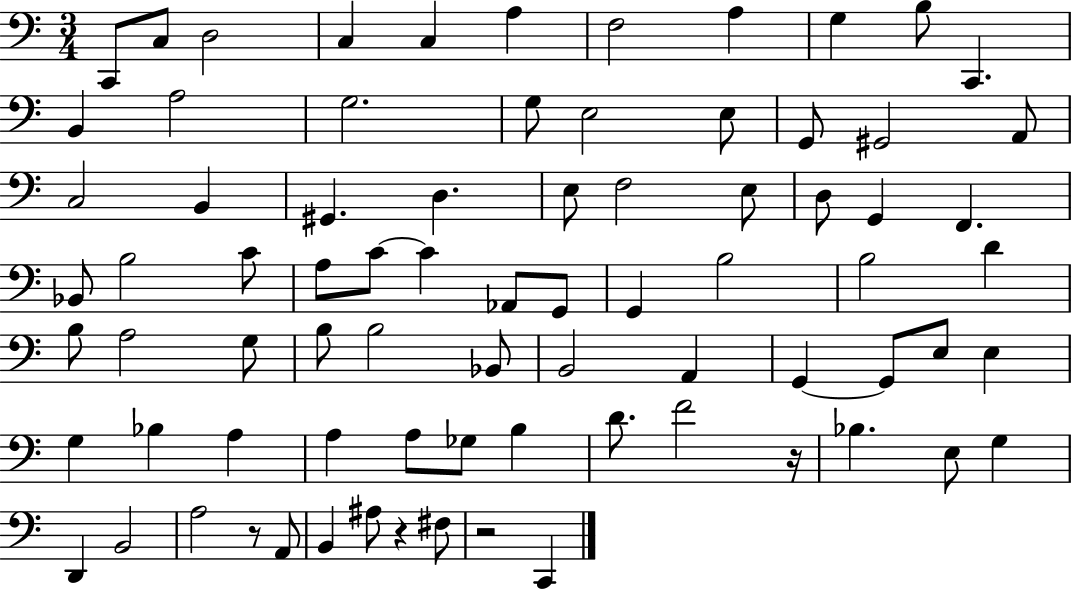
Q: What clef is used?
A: bass